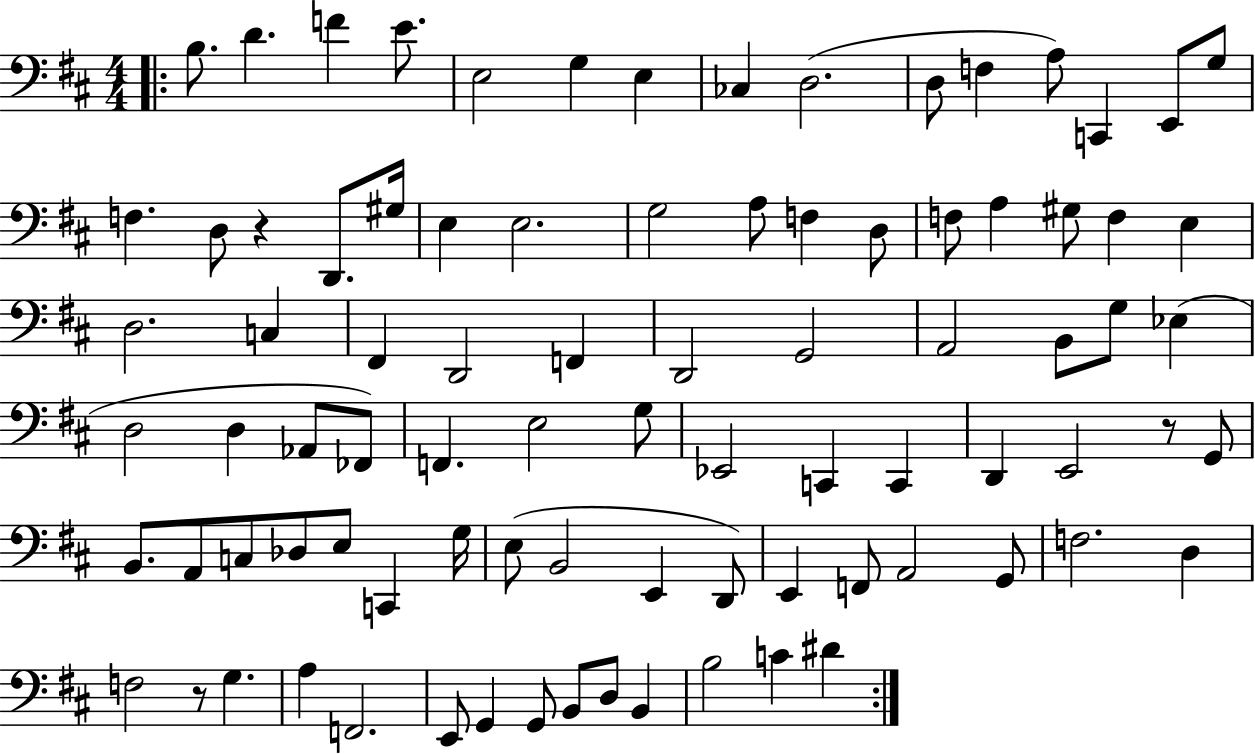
B3/e. D4/q. F4/q E4/e. E3/h G3/q E3/q Cb3/q D3/h. D3/e F3/q A3/e C2/q E2/e G3/e F3/q. D3/e R/q D2/e. G#3/s E3/q E3/h. G3/h A3/e F3/q D3/e F3/e A3/q G#3/e F3/q E3/q D3/h. C3/q F#2/q D2/h F2/q D2/h G2/h A2/h B2/e G3/e Eb3/q D3/h D3/q Ab2/e Fb2/e F2/q. E3/h G3/e Eb2/h C2/q C2/q D2/q E2/h R/e G2/e B2/e. A2/e C3/e Db3/e E3/e C2/q G3/s E3/e B2/h E2/q D2/e E2/q F2/e A2/h G2/e F3/h. D3/q F3/h R/e G3/q. A3/q F2/h. E2/e G2/q G2/e B2/e D3/e B2/q B3/h C4/q D#4/q